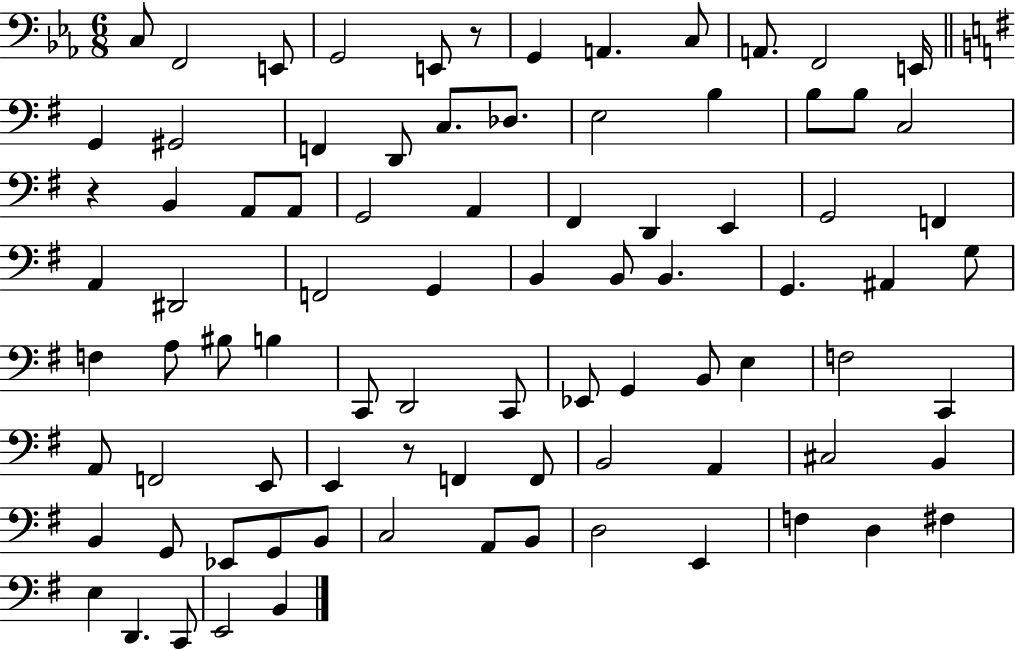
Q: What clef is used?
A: bass